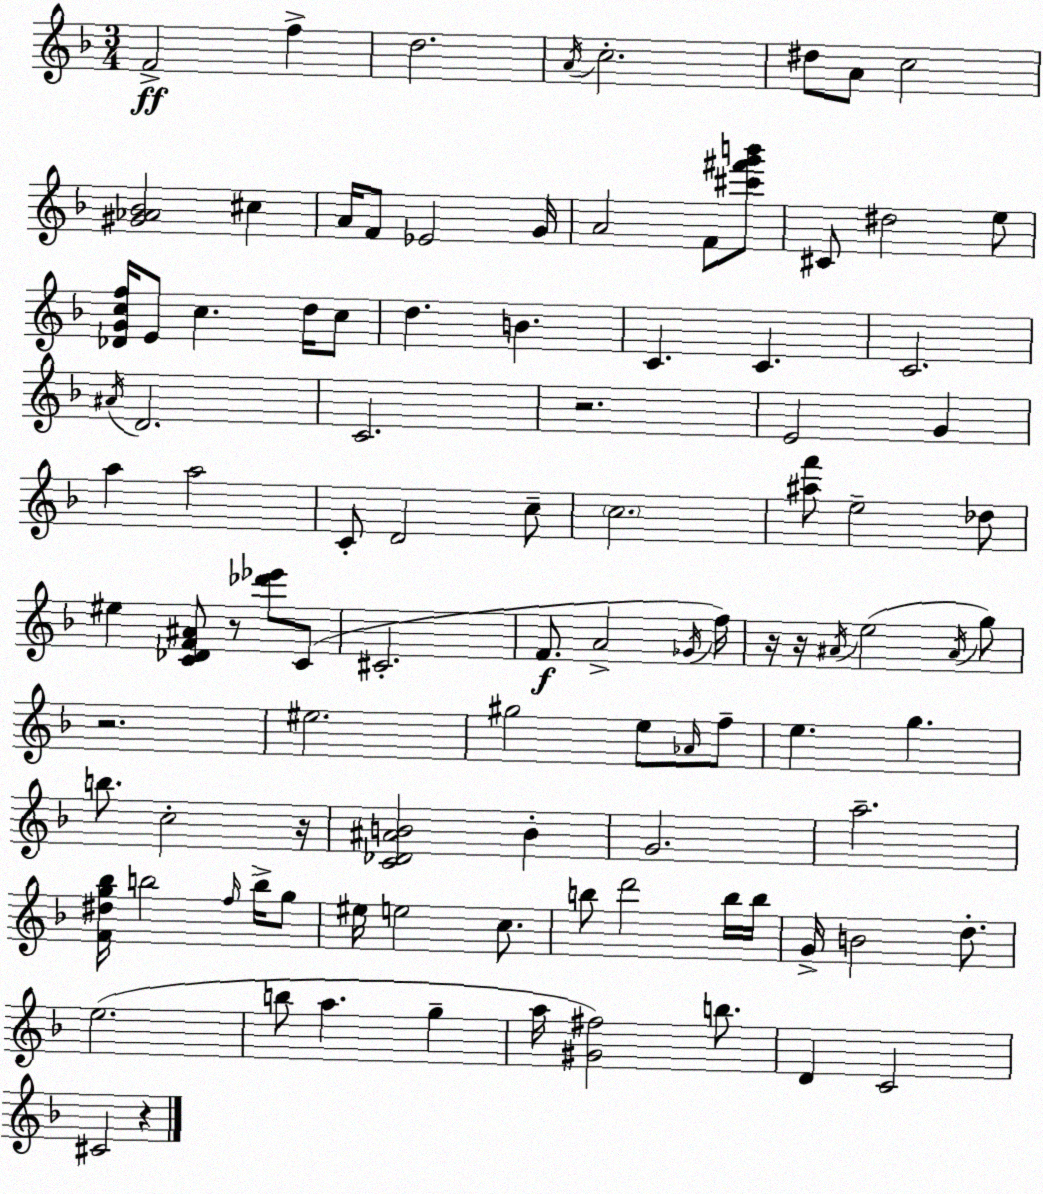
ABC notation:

X:1
T:
M:3/4
L:1/8
K:Dm
!ff!!accent!F4 !accent!f2 | d6 | {/A/2} .c6 | ^d A c4 |
[^G_AB]4 ^c2 | A/2 F _E4 G/2 | A4 F [^c'^f'g'=b'] | ^C ^d4 e |
[_DGcf]/2 E c3 =d/2 c | d3 =B3 | C3 C3 | C6 |
{/^A/2} D6 | C6 | z6 | E4 G2 |
a2 a4 | .C D4 !tenuto!c | c6 | [^af'] !tenuto!e4 _d |
^e2 [C_DF^A] z [_d'_e'] (C | .^C6 | !f!F3/2 !accent!A4 {/_G/2} f/2) | z/2 z/2 {/^A/2} (e4 {/^A/2} g) |
z6 | ^e6 | ^g4 e {_A/2} !tenuto!f | e3 g3 |
=b3/2 .c4 z/2 | [C_D^A=B]4 .=B2 | G6 | !tenuto!a6 |
[F^dgb]/2 =b4 {f/2} !accent!=b/2 g | ^e/2 =e4 c3/2 | =b d'4 =b/2 =b/2 | !accent!G/2 =B4 .d3/2 |
(e6 | =b a3 !tenuto!g2 | a/2 [^G^f]4) =b3/2 | D2 C4 |
^C4 z2 |]